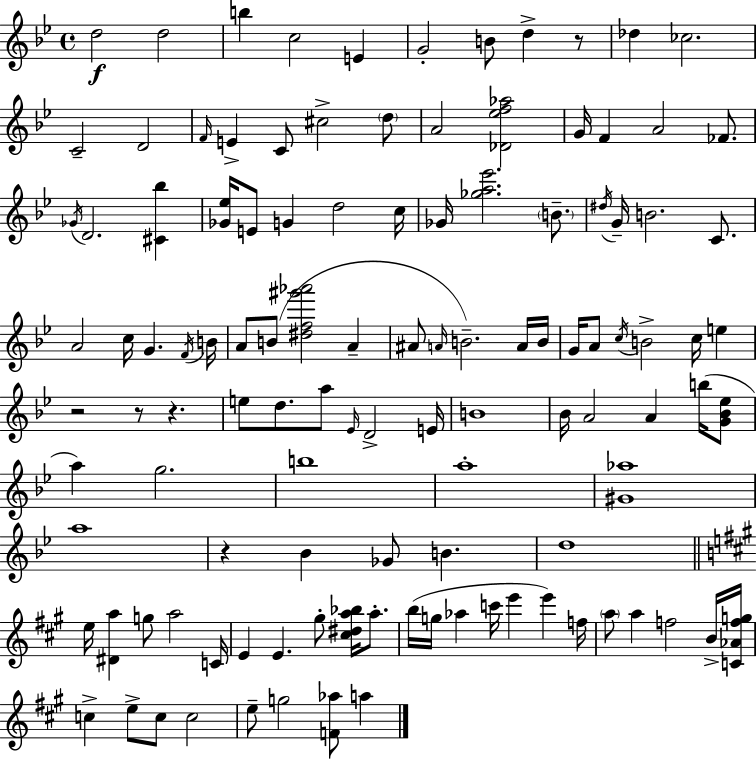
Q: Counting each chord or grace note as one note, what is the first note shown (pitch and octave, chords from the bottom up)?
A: D5